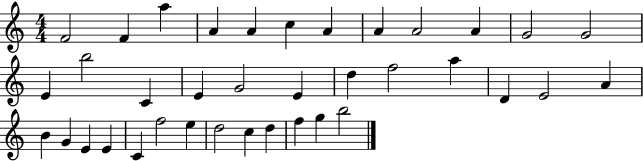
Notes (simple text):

F4/h F4/q A5/q A4/q A4/q C5/q A4/q A4/q A4/h A4/q G4/h G4/h E4/q B5/h C4/q E4/q G4/h E4/q D5/q F5/h A5/q D4/q E4/h A4/q B4/q G4/q E4/q E4/q C4/q F5/h E5/q D5/h C5/q D5/q F5/q G5/q B5/h